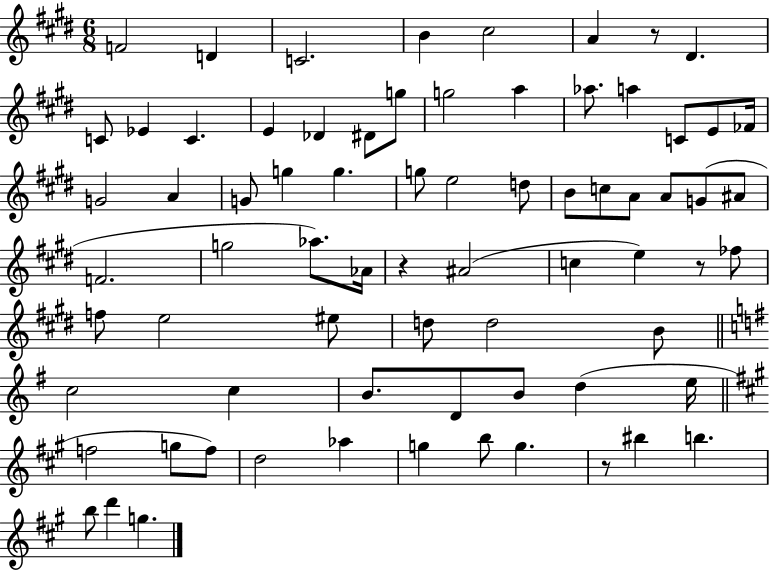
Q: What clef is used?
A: treble